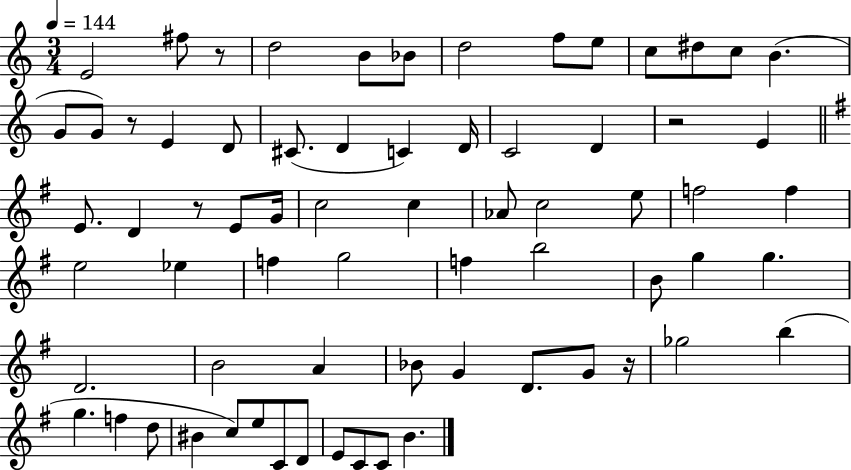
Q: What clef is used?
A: treble